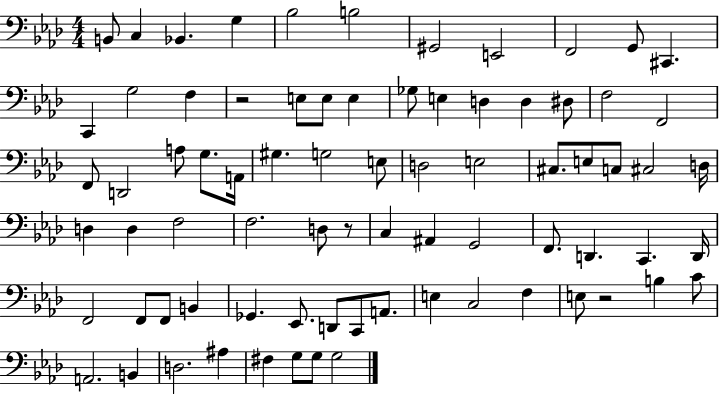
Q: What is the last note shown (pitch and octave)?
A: G3